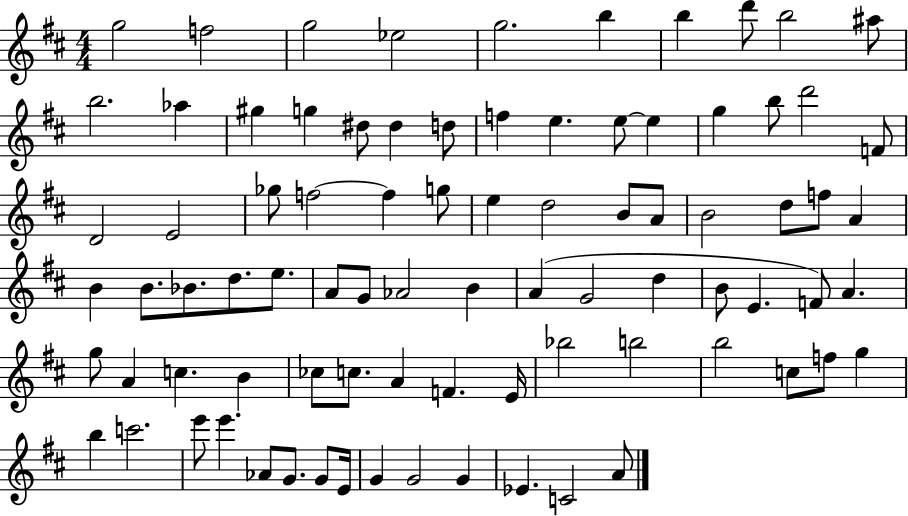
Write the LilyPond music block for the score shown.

{
  \clef treble
  \numericTimeSignature
  \time 4/4
  \key d \major
  g''2 f''2 | g''2 ees''2 | g''2. b''4 | b''4 d'''8 b''2 ais''8 | \break b''2. aes''4 | gis''4 g''4 dis''8 dis''4 d''8 | f''4 e''4. e''8~ e''4 | g''4 b''8 d'''2 f'8 | \break d'2 e'2 | ges''8 f''2~ f''4 g''8 | e''4 d''2 b'8 a'8 | b'2 d''8 f''8 a'4 | \break b'4 b'8. bes'8. d''8. e''8. | a'8 g'8 aes'2 b'4 | a'4( g'2 d''4 | b'8 e'4. f'8) a'4. | \break g''8 a'4 c''4. b'4 | ces''8 c''8. a'4 f'4. e'16 | bes''2 b''2 | b''2 c''8 f''8 g''4 | \break b''4 c'''2. | e'''8 e'''4. aes'8 g'8. g'8 e'16 | g'4 g'2 g'4 | ees'4. c'2 a'8 | \break \bar "|."
}